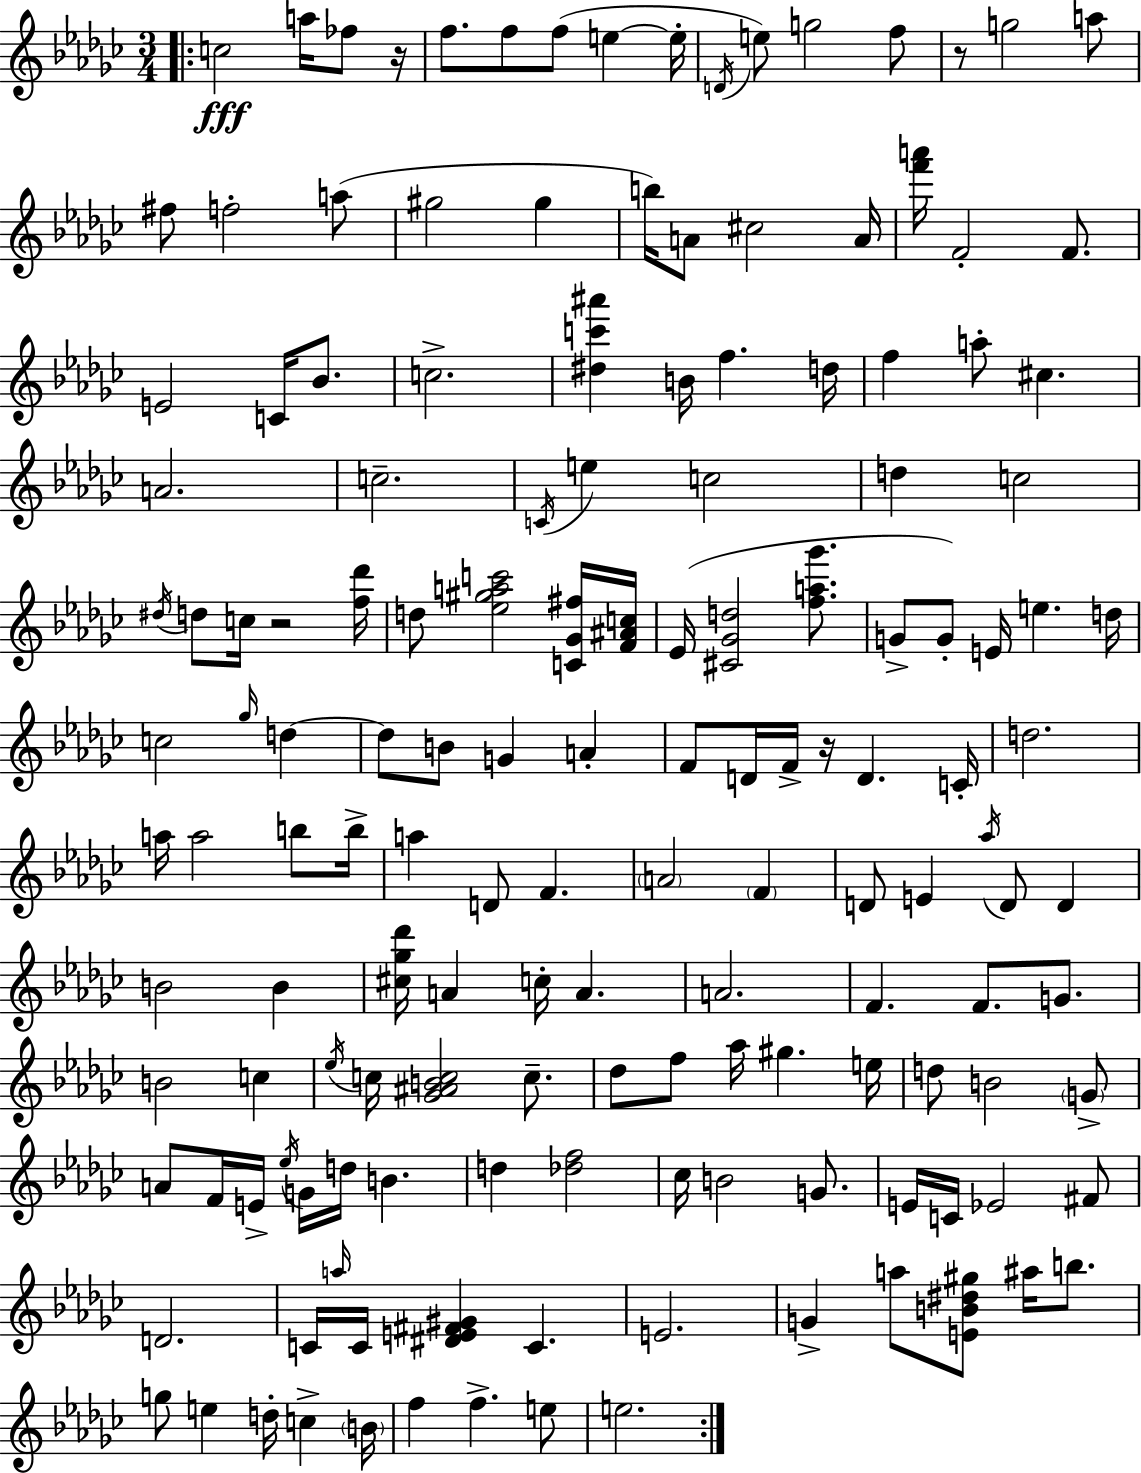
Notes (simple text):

C5/h A5/s Fb5/e R/s F5/e. F5/e F5/e E5/q E5/s {D4/s} E5/e G5/h F5/e R/e G5/h A5/e F#5/e F5/h A5/e G#5/h G#5/q B5/s A4/e C#5/h A4/s [F6,A6]/s F4/h F4/e. E4/h C4/s Bb4/e. C5/h. [D#5,C6,A#6]/q B4/s F5/q. D5/s F5/q A5/e C#5/q. A4/h. C5/h. {C4/s} E5/q C5/h D5/q C5/h {D#5/s} D5/e C5/s R/h [F5,Db6]/s D5/e [Eb5,G#5,A5,C6]/h [C4,Gb4,F#5]/s [F4,A#4,C5]/s Eb4/s [C#4,Gb4,D5]/h [F5,A5,Gb6]/e. G4/e G4/e E4/s E5/q. D5/s C5/h {Gb5/s} D5/q D5/e B4/e G4/q A4/q F4/e D4/s F4/s R/s D4/q. C4/s D5/h. A5/s A5/h B5/e B5/s A5/q D4/e F4/q. A4/h F4/q D4/e E4/q {Ab5/s} D4/e D4/q B4/h B4/q [C#5,Gb5,Db6]/s A4/q C5/s A4/q. A4/h. F4/q. F4/e. G4/e. B4/h C5/q {Eb5/s} C5/s [Gb4,A#4,B4,C5]/h C5/e. Db5/e F5/e Ab5/s G#5/q. E5/s D5/e B4/h G4/e A4/e F4/s E4/s {Eb5/s} G4/s D5/s B4/q. D5/q [Db5,F5]/h Cb5/s B4/h G4/e. E4/s C4/s Eb4/h F#4/e D4/h. C4/s {A5/s} C4/s [D#4,E4,F#4,G#4]/q C4/q. E4/h. G4/q A5/e [E4,B4,D#5,G#5]/e A#5/s B5/e. G5/e E5/q D5/s C5/q B4/s F5/q F5/q. E5/e E5/h.